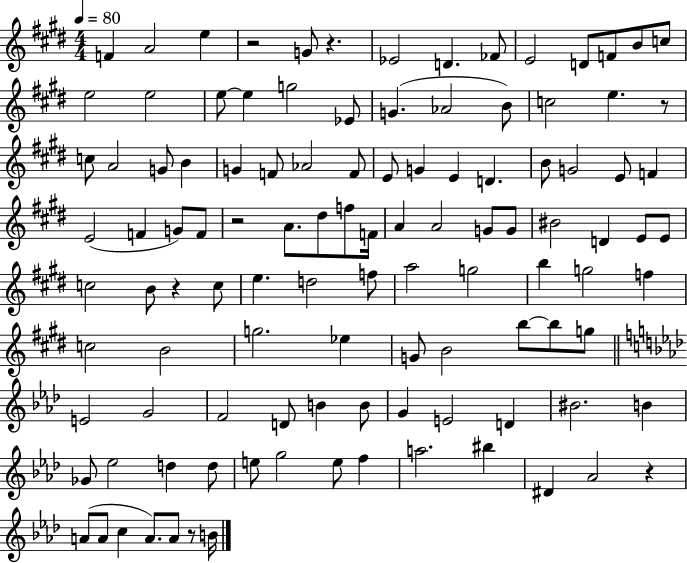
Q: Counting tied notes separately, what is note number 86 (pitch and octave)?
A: B4